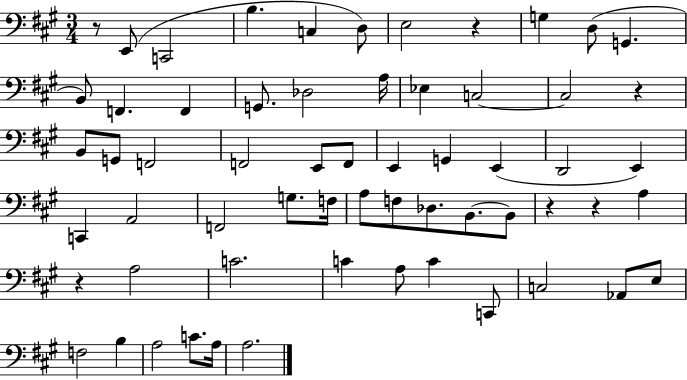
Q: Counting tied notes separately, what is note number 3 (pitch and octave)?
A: B3